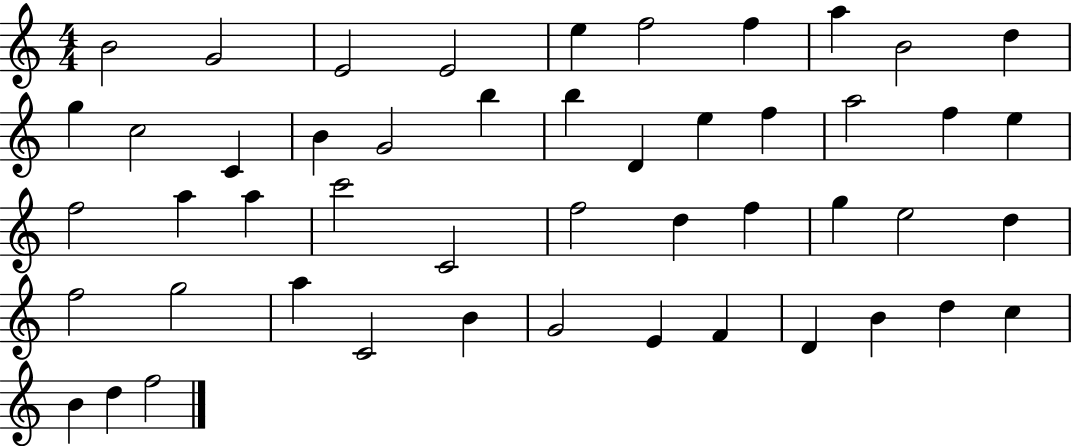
{
  \clef treble
  \numericTimeSignature
  \time 4/4
  \key c \major
  b'2 g'2 | e'2 e'2 | e''4 f''2 f''4 | a''4 b'2 d''4 | \break g''4 c''2 c'4 | b'4 g'2 b''4 | b''4 d'4 e''4 f''4 | a''2 f''4 e''4 | \break f''2 a''4 a''4 | c'''2 c'2 | f''2 d''4 f''4 | g''4 e''2 d''4 | \break f''2 g''2 | a''4 c'2 b'4 | g'2 e'4 f'4 | d'4 b'4 d''4 c''4 | \break b'4 d''4 f''2 | \bar "|."
}